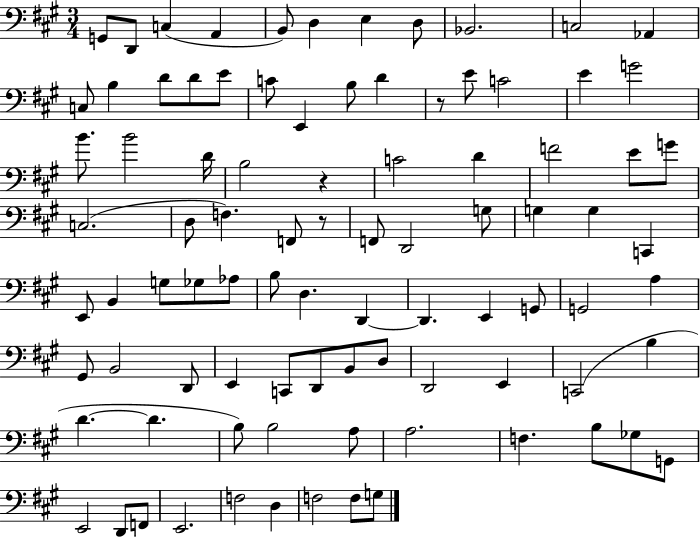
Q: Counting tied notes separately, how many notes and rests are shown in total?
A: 90